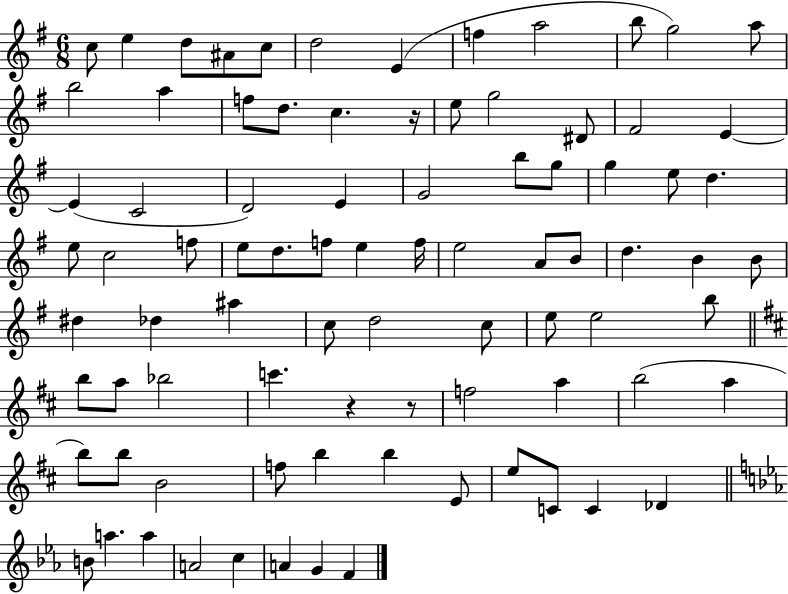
{
  \clef treble
  \numericTimeSignature
  \time 6/8
  \key g \major
  c''8 e''4 d''8 ais'8 c''8 | d''2 e'4( | f''4 a''2 | b''8 g''2) a''8 | \break b''2 a''4 | f''8 d''8. c''4. r16 | e''8 g''2 dis'8 | fis'2 e'4~ | \break e'4( c'2 | d'2) e'4 | g'2 b''8 g''8 | g''4 e''8 d''4. | \break e''8 c''2 f''8 | e''8 d''8. f''8 e''4 f''16 | e''2 a'8 b'8 | d''4. b'4 b'8 | \break dis''4 des''4 ais''4 | c''8 d''2 c''8 | e''8 e''2 b''8 | \bar "||" \break \key d \major b''8 a''8 bes''2 | c'''4. r4 r8 | f''2 a''4 | b''2( a''4 | \break b''8) b''8 b'2 | f''8 b''4 b''4 e'8 | e''8 c'8 c'4 des'4 | \bar "||" \break \key ees \major b'8 a''4. a''4 | a'2 c''4 | a'4 g'4 f'4 | \bar "|."
}